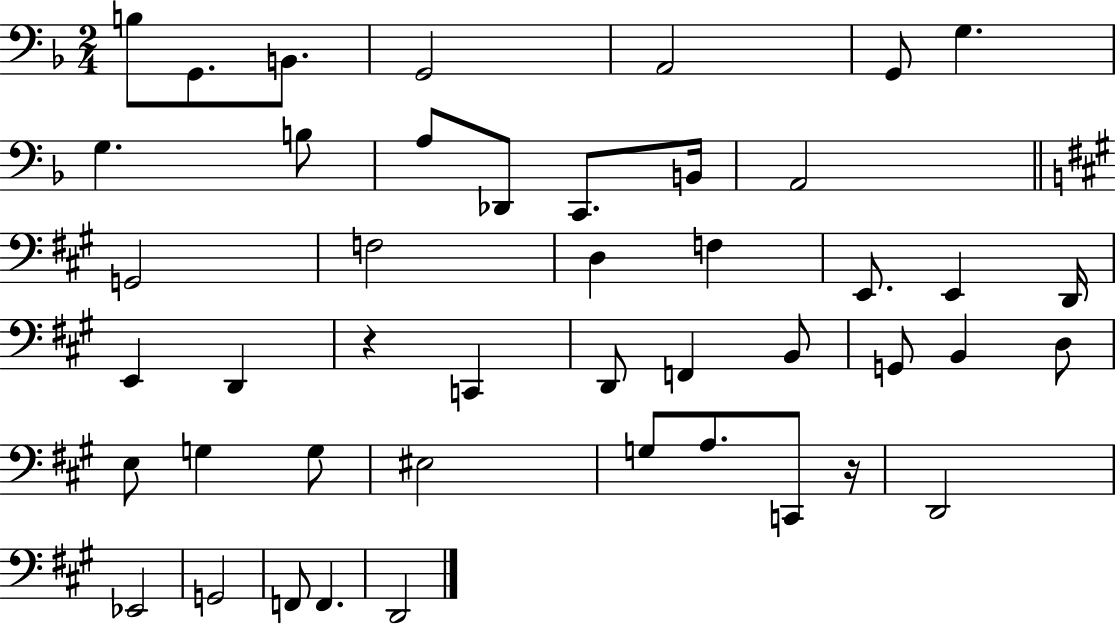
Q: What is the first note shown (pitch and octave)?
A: B3